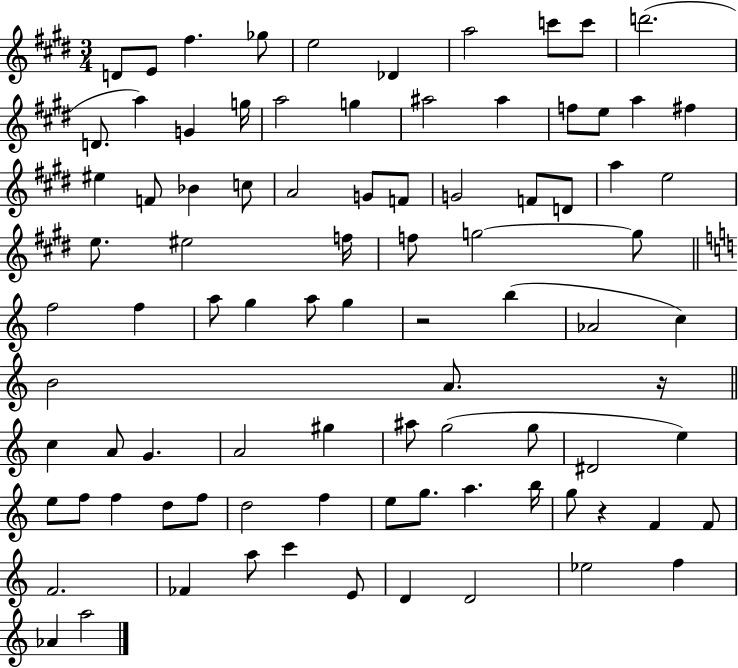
X:1
T:
M:3/4
L:1/8
K:E
=D E f3 _g | e4 _D2 | a4 =c' =c' | (=d'6 |
=D3/2 a2) =G2 =g/2 | a4 =g2 | ^a4 ^a2 | =f e a2 ^f2 |
^e2 =F _B2 =c | A4 =G =F | =G4 =F =D | a2 e4 |
e3/2 ^e4 =f/2 | =f =g4- =g ||
K:C
f4 f2 | a g2 a g2 | z4 (b2 | _A4 c2) |
B4 A3/2 z/2 ||
K:Am
c2 A G3 | A4 ^g2 | ^a (g4 g | ^D4 e2) |
e f f2 d f | d4 f2 | e g3/2 a3 b/2 | g z2 F2 F |
F6 | _F2 a c'2 E | D2 D4 | _e4 f2 |
_A2 =a4 |]